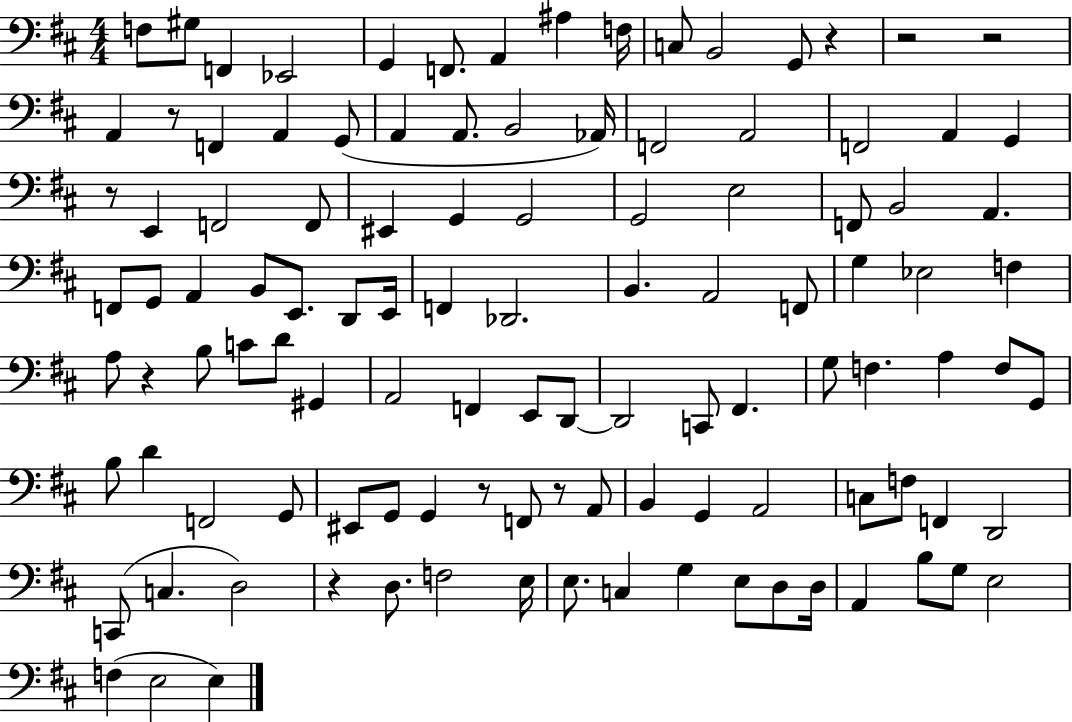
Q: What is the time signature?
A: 4/4